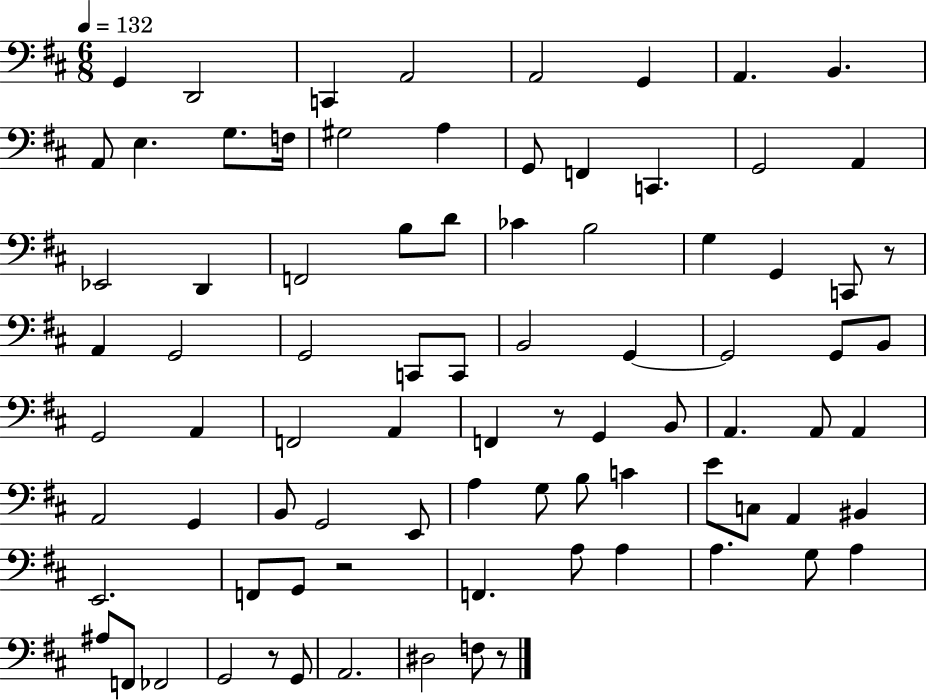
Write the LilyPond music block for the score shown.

{
  \clef bass
  \numericTimeSignature
  \time 6/8
  \key d \major
  \tempo 4 = 132
  g,4 d,2 | c,4 a,2 | a,2 g,4 | a,4. b,4. | \break a,8 e4. g8. f16 | gis2 a4 | g,8 f,4 c,4. | g,2 a,4 | \break ees,2 d,4 | f,2 b8 d'8 | ces'4 b2 | g4 g,4 c,8 r8 | \break a,4 g,2 | g,2 c,8 c,8 | b,2 g,4~ | g,2 g,8 b,8 | \break g,2 a,4 | f,2 a,4 | f,4 r8 g,4 b,8 | a,4. a,8 a,4 | \break a,2 g,4 | b,8 g,2 e,8 | a4 g8 b8 c'4 | e'8 c8 a,4 bis,4 | \break e,2. | f,8 g,8 r2 | f,4. a8 a4 | a4. g8 a4 | \break ais8 f,8 fes,2 | g,2 r8 g,8 | a,2. | dis2 f8 r8 | \break \bar "|."
}